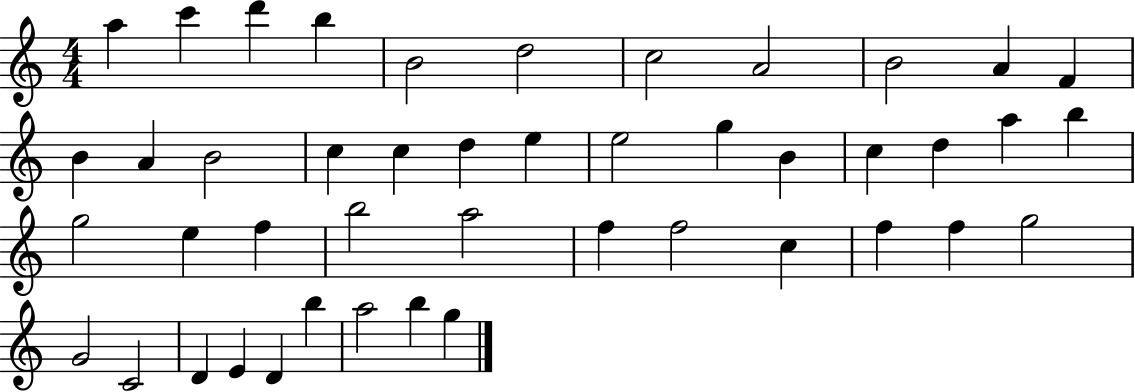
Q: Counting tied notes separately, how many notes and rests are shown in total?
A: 45